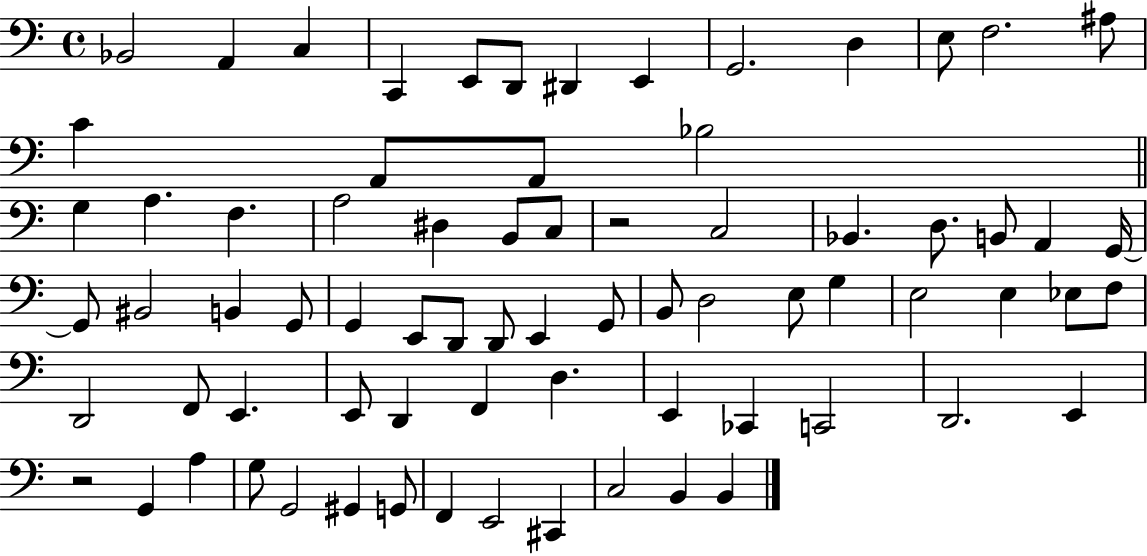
{
  \clef bass
  \time 4/4
  \defaultTimeSignature
  \key c \major
  bes,2 a,4 c4 | c,4 e,8 d,8 dis,4 e,4 | g,2. d4 | e8 f2. ais8 | \break c'4 a,8 a,8 bes2 | \bar "||" \break \key a \minor g4 a4. f4. | a2 dis4 b,8 c8 | r2 c2 | bes,4. d8. b,8 a,4 g,16~ | \break g,8 bis,2 b,4 g,8 | g,4 e,8 d,8 d,8 e,4 g,8 | b,8 d2 e8 g4 | e2 e4 ees8 f8 | \break d,2 f,8 e,4. | e,8 d,4 f,4 d4. | e,4 ces,4 c,2 | d,2. e,4 | \break r2 g,4 a4 | g8 g,2 gis,4 g,8 | f,4 e,2 cis,4 | c2 b,4 b,4 | \break \bar "|."
}